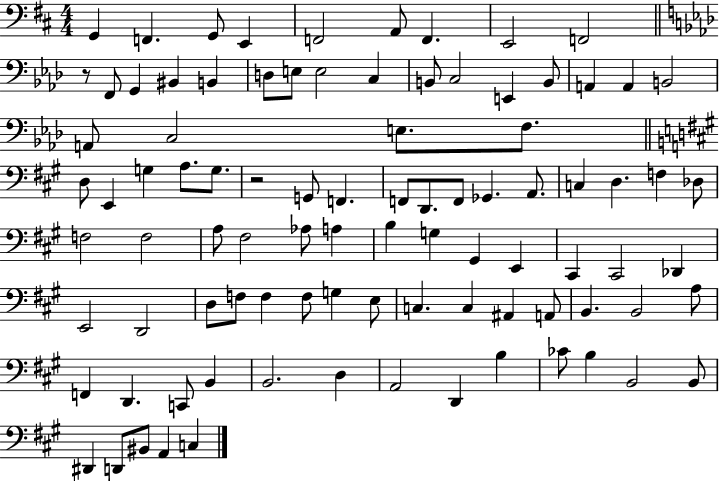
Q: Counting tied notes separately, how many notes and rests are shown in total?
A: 92